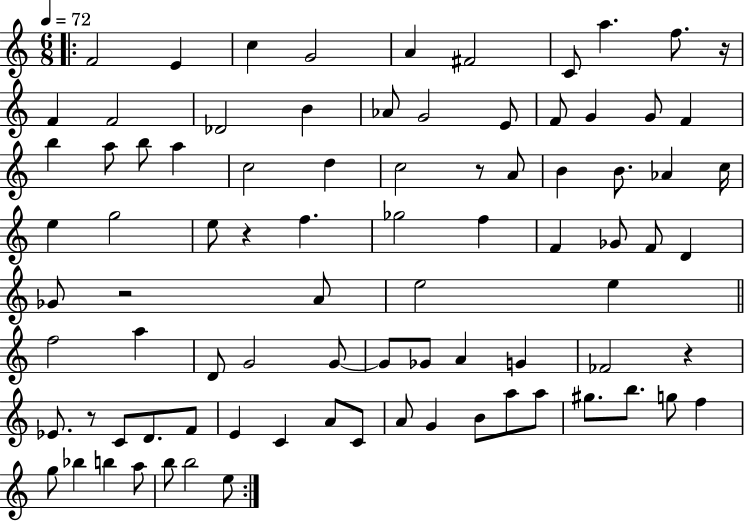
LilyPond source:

{
  \clef treble
  \numericTimeSignature
  \time 6/8
  \key c \major
  \tempo 4 = 72
  \repeat volta 2 { \bar ".|:" f'2 e'4 | c''4 g'2 | a'4 fis'2 | c'8 a''4. f''8. r16 | \break f'4 f'2 | des'2 b'4 | aes'8 g'2 e'8 | f'8 g'4 g'8 f'4 | \break b''4 a''8 b''8 a''4 | c''2 d''4 | c''2 r8 a'8 | b'4 b'8. aes'4 c''16 | \break e''4 g''2 | e''8 r4 f''4. | ges''2 f''4 | f'4 ges'8 f'8 d'4 | \break ges'8 r2 a'8 | e''2 e''4 | \bar "||" \break \key c \major f''2 a''4 | d'8 g'2 g'8~ | g'8 ges'8 a'4 g'4 | fes'2 r4 | \break ees'8. r8 c'8 d'8. f'8 | e'4 c'4 a'8 c'8 | a'8 g'4 b'8 a''8 a''8 | gis''8. b''8. g''8 f''4 | \break g''8 bes''4 b''4 a''8 | b''8 b''2 e''8 | }
}